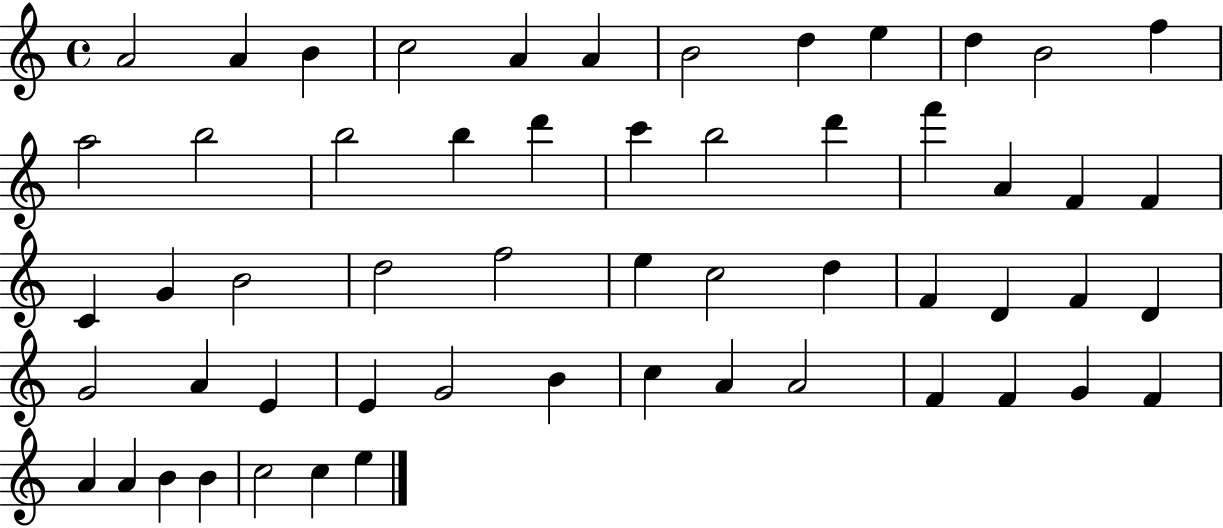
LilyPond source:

{
  \clef treble
  \time 4/4
  \defaultTimeSignature
  \key c \major
  a'2 a'4 b'4 | c''2 a'4 a'4 | b'2 d''4 e''4 | d''4 b'2 f''4 | \break a''2 b''2 | b''2 b''4 d'''4 | c'''4 b''2 d'''4 | f'''4 a'4 f'4 f'4 | \break c'4 g'4 b'2 | d''2 f''2 | e''4 c''2 d''4 | f'4 d'4 f'4 d'4 | \break g'2 a'4 e'4 | e'4 g'2 b'4 | c''4 a'4 a'2 | f'4 f'4 g'4 f'4 | \break a'4 a'4 b'4 b'4 | c''2 c''4 e''4 | \bar "|."
}